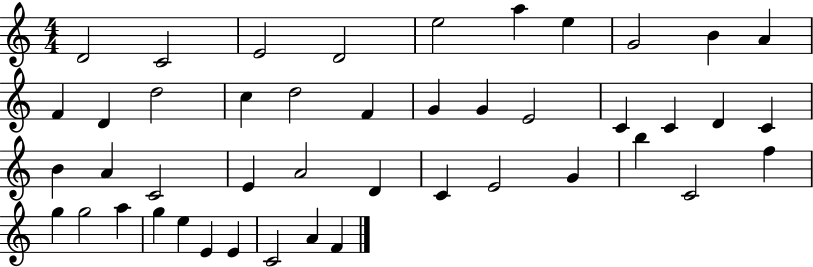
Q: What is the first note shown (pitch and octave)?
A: D4